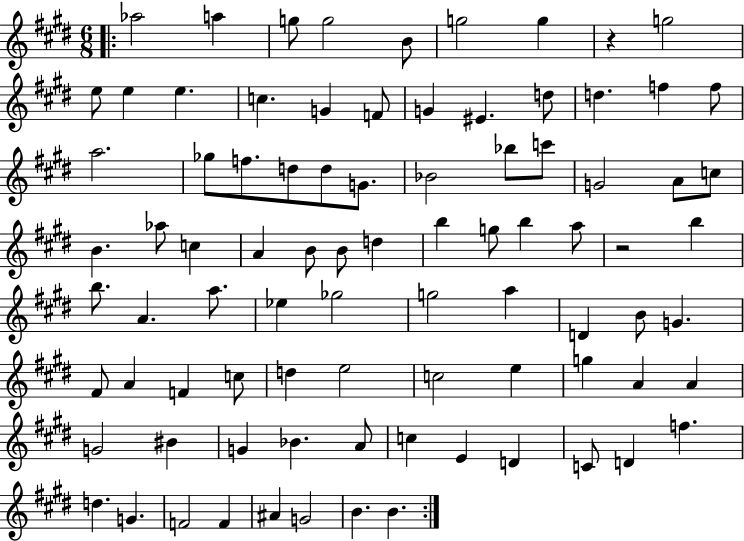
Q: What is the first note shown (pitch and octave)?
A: Ab5